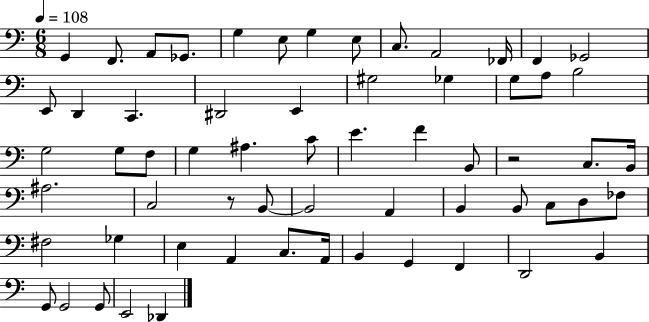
G2/q F2/e. A2/e Gb2/e. G3/q E3/e G3/q E3/e C3/e. A2/h Fb2/s F2/q Gb2/h E2/e D2/q C2/q. D#2/h E2/q G#3/h Gb3/q G3/e A3/e B3/h G3/h G3/e F3/e G3/q A#3/q. C4/e E4/q. F4/q B2/e R/h C3/e. B2/s A#3/h. C3/h R/e B2/e B2/h A2/q B2/q B2/e C3/e D3/e Fb3/e F#3/h Gb3/q E3/q A2/q C3/e. A2/s B2/q G2/q F2/q D2/h B2/q G2/e G2/h G2/e E2/h Db2/q